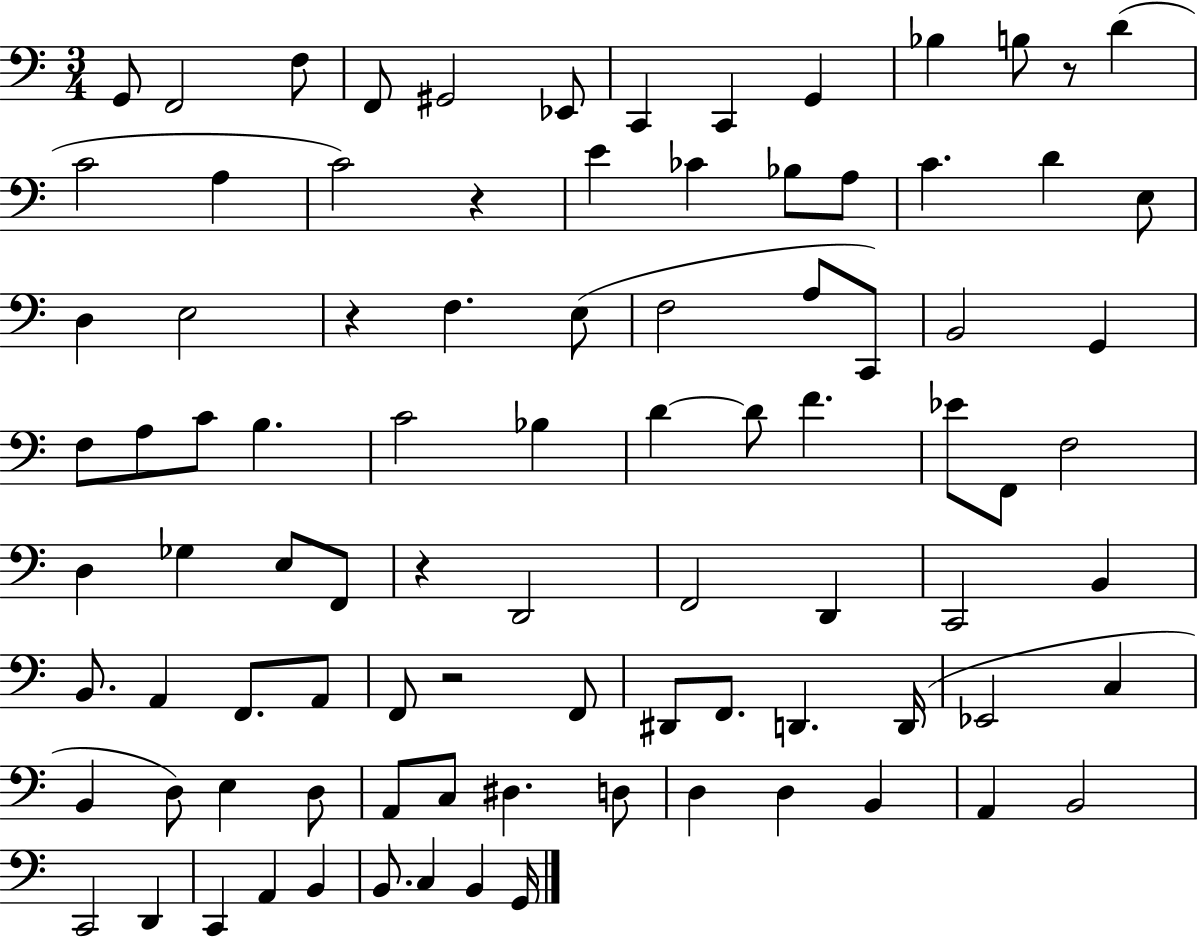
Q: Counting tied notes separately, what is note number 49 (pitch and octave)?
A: F2